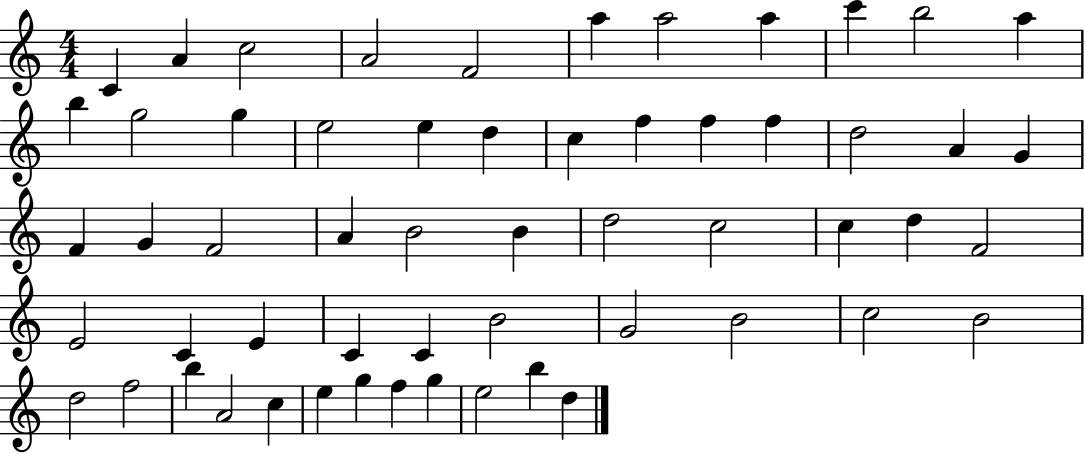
X:1
T:
M:4/4
L:1/8
K:C
C2 A2 c4 | A4 F4 | a2 a4 a2 | c'2 b4 a2 |
b2 g4 g2 | e4 e2 d2 | c2 f2 f2 f2 | d4 A2 G2 |
F2 G2 F4 | A2 B4 B2 | d4 c4 | c2 d2 F4 |
E4 C2 E2 | C2 C2 B4 | G4 B4 | c4 B4 |
d4 f4 | b2 A4 c2 | e2 g2 f2 g2 | e4 b2 d2 |]